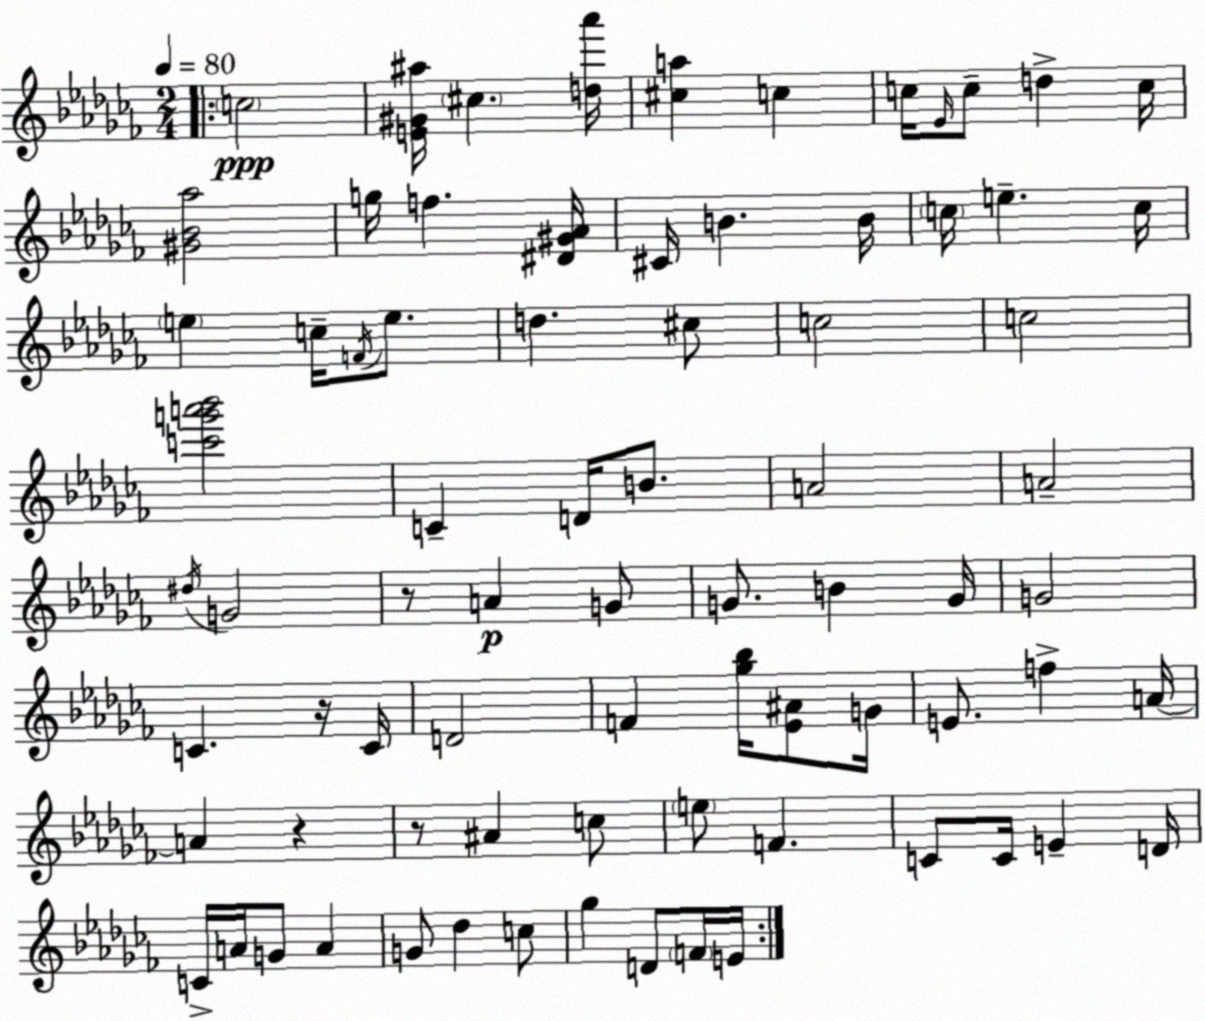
X:1
T:
M:2/4
L:1/8
Q:1/4=80
K:Abm
|: !ppp!=c4 | [=E^G^a]/2 ^c3 [=d_a']/2 | [^c=a]2 =c2 | =c/2 {E/2} !tenuto!=c !accent!=d2 =c/2 |
[^GBa]4 | =g/2 =f3 [^D^GA]/2 | ^C/2 =B3 =B/2 | =c/2 !tenuto!=e3 =c/2 |
=e2 !tenuto!=c/2 {/=F/2} =e3/2 | =d3 ^c | =c4 | =c4 |
[=c'=g'=a'b']4 | !tenuto!=C2 =D/2 =B3/2 | =A4 | !tenuto!=A4 |
{/^d/2} =G4 | z !p!=A2 =G | =G3/2 =B2 =G/2 | =G4 |
=C3 z/2 =C/2 | =D4 | =F2 [gb]/2 [E^A] =G/2 | =E3/2 !accent!=f2 =A/2- |
=A2 z2 | z ^A2 =c | =e =F3 | =C =C/2 !tenuto!=E2 =D/2 |
!accent!=C/2 =A/2 =G =A2 | =G d2 =c | g2 =D =F/2 =E/2 :|